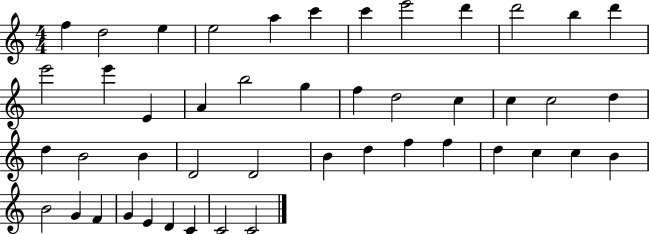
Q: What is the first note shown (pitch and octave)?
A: F5